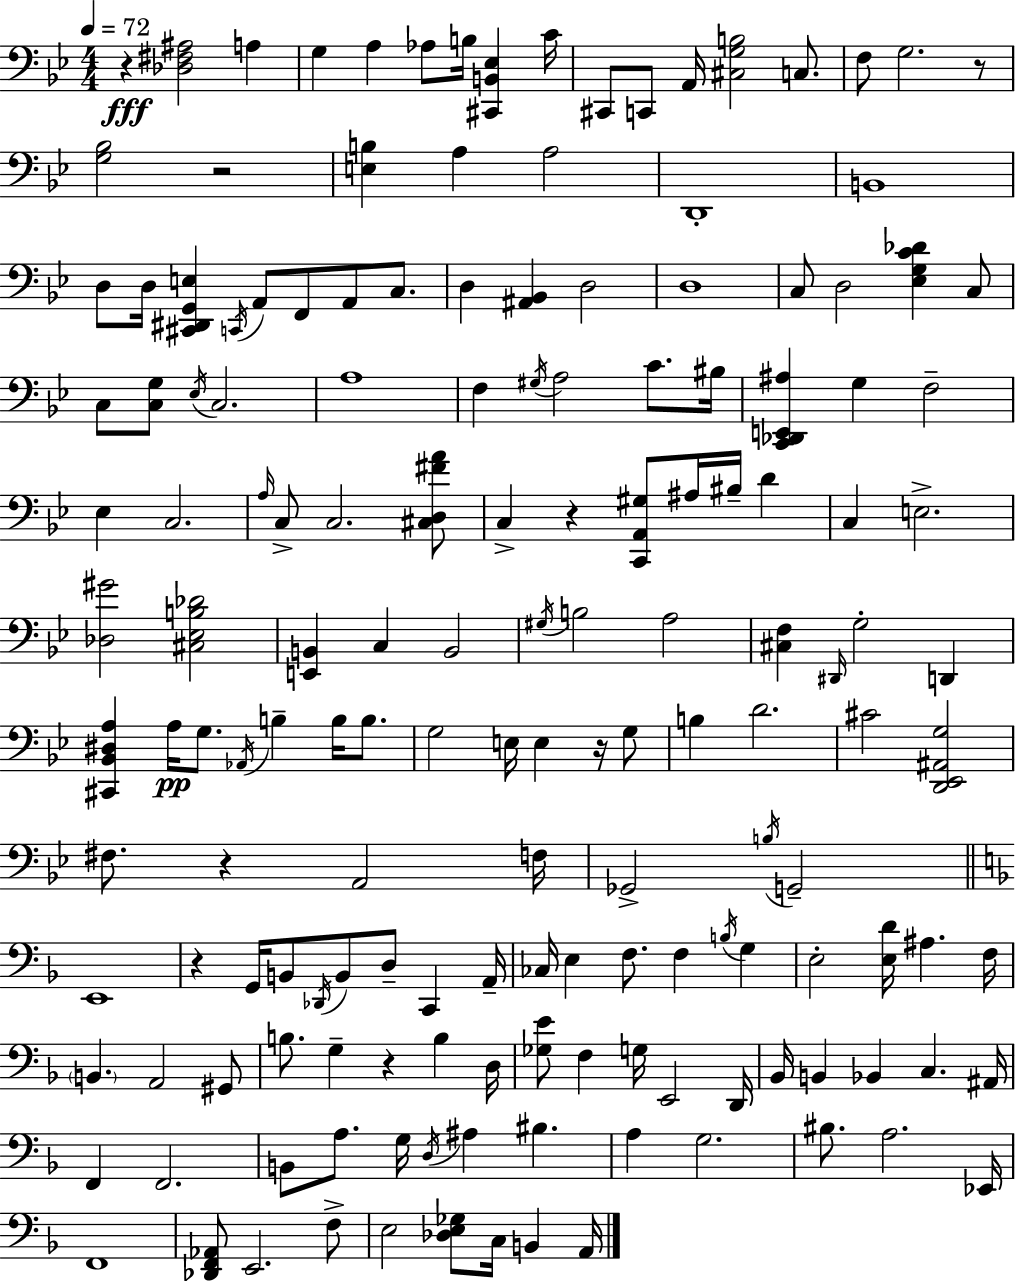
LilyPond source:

{
  \clef bass
  \numericTimeSignature
  \time 4/4
  \key bes \major
  \tempo 4 = 72
  r4\fff <des fis ais>2 a4 | g4 a4 aes8 b16 <cis, b, ees>4 c'16 | cis,8 c,8 a,16 <cis g b>2 c8. | f8 g2. r8 | \break <g bes>2 r2 | <e b>4 a4 a2 | d,1-. | b,1 | \break d8 d16 <cis, dis, g, e>4 \acciaccatura { c,16 } a,8 f,8 a,8 c8. | d4 <ais, bes,>4 d2 | d1 | c8 d2 <ees g c' des'>4 c8 | \break c8 <c g>8 \acciaccatura { ees16 } c2. | a1 | f4 \acciaccatura { gis16 } a2 c'8. bis16 | <c, des, e, ais>4 g4 f2-- | \break ees4 c2. | \grace { a16 } c8-> c2. <cis d fis' a'>8 | c4-> r4 <c, a, gis>8 ais16 bis16-- d'4 | c4 e2.-> | \break <des gis'>2 <cis ees b des'>2 | <e, b,>4 c4 b,2 | \acciaccatura { gis16 } b2 a2 | <cis f>4 \grace { dis,16 } g2-. d,4 | \break <cis, bes, dis a>4 a16\pp g8. \acciaccatura { aes,16 } b4-- b16 b8. | g2 e16 e4 r16 g8 | b4 d'2. | cis'2 <d, ees, ais, g>2 | \break fis8. r4 a,2 f16 | ges,2-> \acciaccatura { b16 } g,2-- | \bar "||" \break \key d \minor e,1 | r4 g,16 b,8 \acciaccatura { des,16 } b,8 d8-- c,4 a,16-- | ces16 e4 f8. f4 \acciaccatura { b16 } g4 | e2-. <e d'>16 ais4. f16 | \break \parenthesize b,4. a,2 gis,8 | b8. g4-- r4 b4 d16 | <ges e'>8 f4 g16 e,2 d,16 | bes,16 b,4 bes,4 c4. ais,16 | \break f,4 f,2. | b,8 a8. g16 \acciaccatura { d16 } ais4 bis4. | a4 g2. | bis8. a2. ees,16 | \break f,1 | <des, f, aes,>8 e,2. f8-> | e2 <des e ges>8 c16 b,4 a,16 | \bar "|."
}